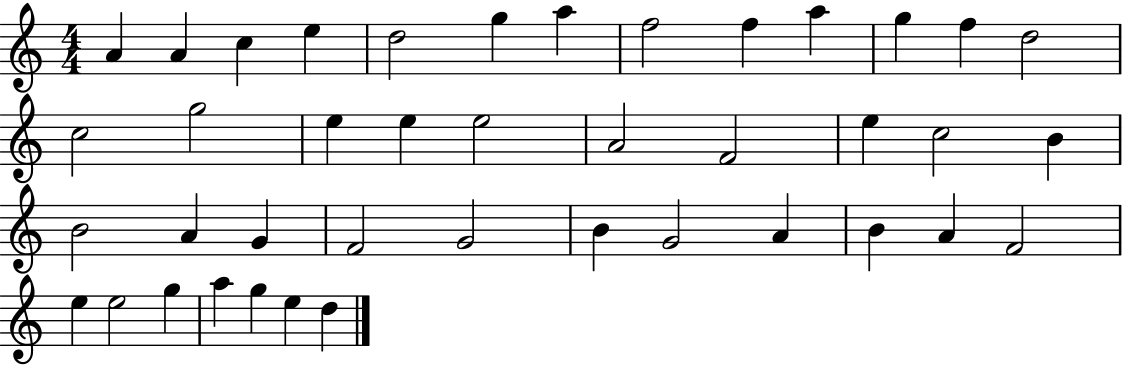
X:1
T:
M:4/4
L:1/8
K:C
A2 A2 c2 e2 | d4 g2 a2 | f4 f2 a2 | g2 f2 d4 |
c4 g4 | e2 e2 e4 | A4 F4 | e2 c4 B2 |
B4 A2 G2 | F4 G4 | B2 G4 A2 | B2 A2 F4 |
e2 e4 g2 | a2 g2 e2 d2 |]